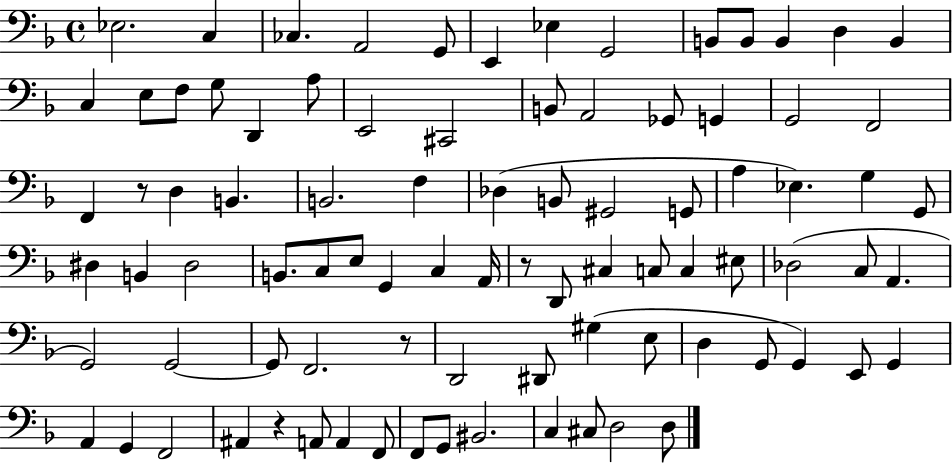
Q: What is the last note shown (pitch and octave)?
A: D3